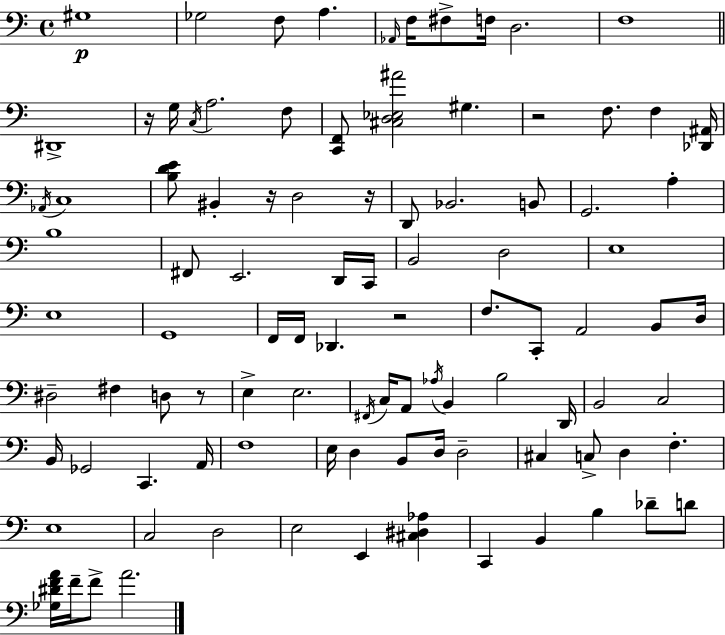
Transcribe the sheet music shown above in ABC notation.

X:1
T:
M:C
L:1/8
K:Am clef=bass
!p!^G,8 | _G,4 F, A,3 | {_A,,/2} F,/2 !accent!^F, =F,/2 D,6 | F,8 ||
K:Am clef=bass
!accent!^D,,8 | z/2 G,/2 {/C,/2} A,6 F, | [C,,F,,] [^C,D,_E,^A]4 ^G,3 | z4 F,3/2 F,2 [_D,,^A,,]/2 |
{/_A,,/2} C,8 | [B,DE] .^B,,2 z/2 D,4 z/2 | D,, _B,,6 =B,, | G,,6 .A,2 |
B,8 | ^F,, E,,6 D,,/2 C,,/2 | B,,4 D,4 | E,8 |
E,8 | G,,8 | F,,/2 F,,/2 _D,,3 z4 | F,3/2 .C,, A,,4 B,, D,/2 |
!tenuto!^D,4 ^F,2 =D, z | !accent!E,2 E,6 | {/^F,,/2} C,/2 A,, {/_A,/2} B,,2 B,4 D,,/2 | B,,4 C,4 |
B,,/2 _G,,4 C,,3 A,,/2 | F,8 | E,/2 D,2 B,, D,/2 !tenuto!D,4 | ^C,2 !accent!=C, D,2 .F,3 |
E,8 | C,4 D,4 | E,4 E,,2 [^C,^D,_A,]2 | C,,2 B,,2 B,2 !tenuto!_D =D |
[_G,^DFA]/2 !tenuto!F/2 !accent!F A6 |]